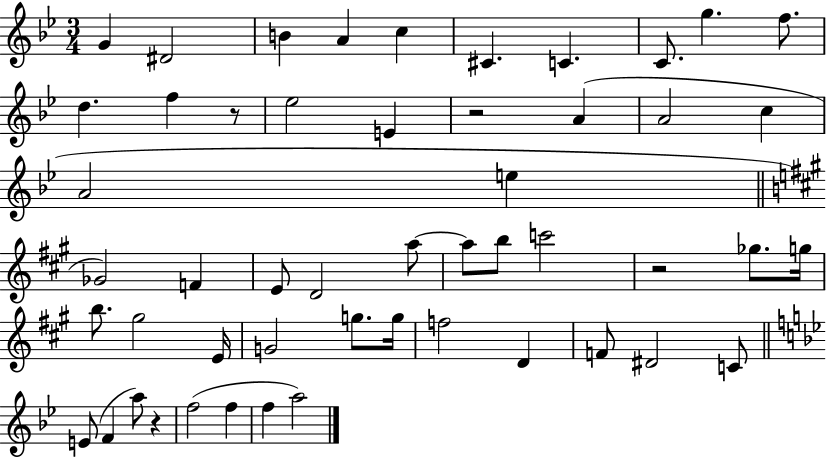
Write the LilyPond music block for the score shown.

{
  \clef treble
  \numericTimeSignature
  \time 3/4
  \key bes \major
  g'4 dis'2 | b'4 a'4 c''4 | cis'4. c'4. | c'8. g''4. f''8. | \break d''4. f''4 r8 | ees''2 e'4 | r2 a'4( | a'2 c''4 | \break a'2 e''4 | \bar "||" \break \key a \major ges'2) f'4 | e'8 d'2 a''8~ | a''8 b''8 c'''2 | r2 ges''8. g''16 | \break b''8. gis''2 e'16 | g'2 g''8. g''16 | f''2 d'4 | f'8 dis'2 c'8 | \break \bar "||" \break \key g \minor e'8( f'4 a''8) r4 | f''2( f''4 | f''4 a''2) | \bar "|."
}